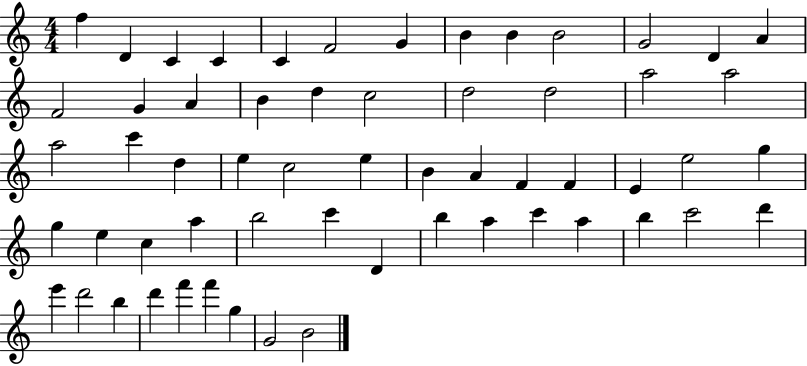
F5/q D4/q C4/q C4/q C4/q F4/h G4/q B4/q B4/q B4/h G4/h D4/q A4/q F4/h G4/q A4/q B4/q D5/q C5/h D5/h D5/h A5/h A5/h A5/h C6/q D5/q E5/q C5/h E5/q B4/q A4/q F4/q F4/q E4/q E5/h G5/q G5/q E5/q C5/q A5/q B5/h C6/q D4/q B5/q A5/q C6/q A5/q B5/q C6/h D6/q E6/q D6/h B5/q D6/q F6/q F6/q G5/q G4/h B4/h